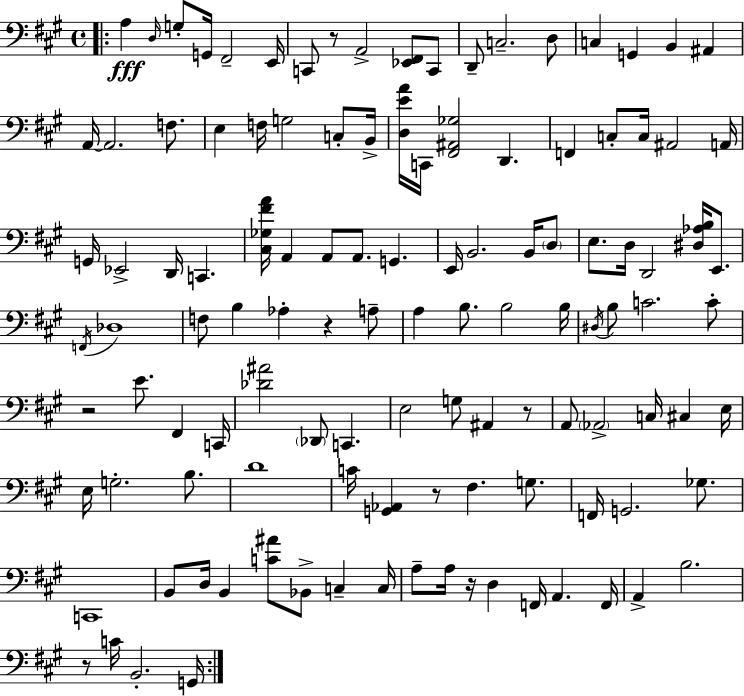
A3/q {D3/s} G3/e G2/s F#2/h E2/s C2/e R/e A2/h [Eb2,F#2]/e C2/e D2/e C3/h. D3/e C3/q G2/q B2/q A#2/q A2/s A2/h. F3/e. E3/q F3/s G3/h C3/e B2/s [D3,E4,A4]/s C2/s [F#2,A#2,Gb3]/h D2/q. F2/q C3/e C3/s A#2/h A2/s G2/s Eb2/h D2/s C2/q. [C#3,Gb3,F#4,A4]/s A2/q A2/e A2/e. G2/q. E2/s B2/h. B2/s D3/e E3/e. D3/s D2/h [D#3,Ab3,B3]/s E2/e. {F2/s} Db3/w F3/e B3/q Ab3/q R/q A3/e A3/q B3/e. B3/h B3/s {D#3/s} B3/e C4/h. C4/e R/h E4/e. F#2/q C2/s [Db4,A#4]/h Db2/e C2/q. E3/h G3/e A#2/q R/e A2/e Ab2/h C3/s C#3/q E3/s E3/s G3/h. B3/e. D4/w C4/s [G2,Ab2]/q R/e F#3/q. G3/e. F2/s G2/h. Gb3/e. C2/w B2/e D3/s B2/q [C4,A#4]/e Bb2/e C3/q C3/s A3/e A3/s R/s D3/q F2/s A2/q. F2/s A2/q B3/h. R/e C4/s B2/h. G2/s